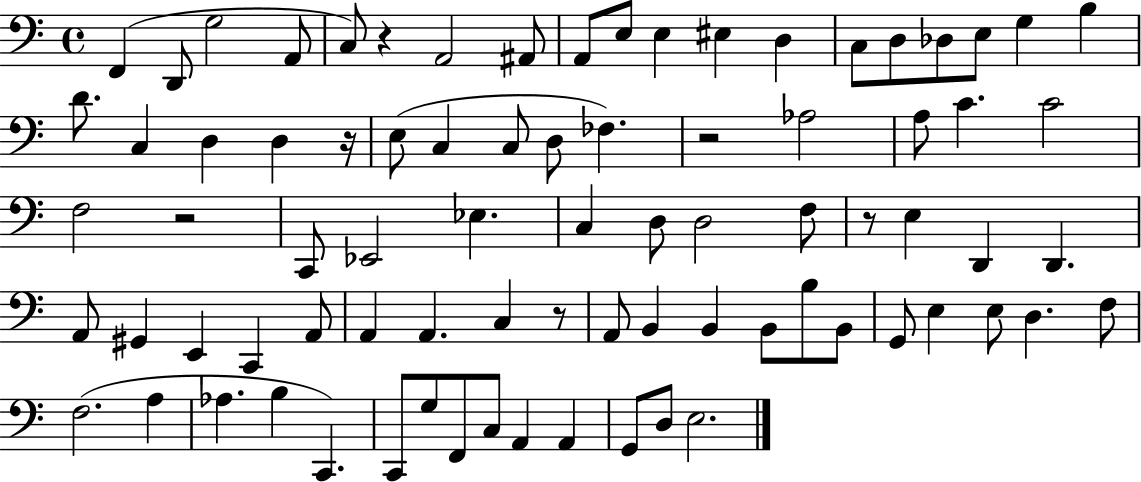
F2/q D2/e G3/h A2/e C3/e R/q A2/h A#2/e A2/e E3/e E3/q E#3/q D3/q C3/e D3/e Db3/e E3/e G3/q B3/q D4/e. C3/q D3/q D3/q R/s E3/e C3/q C3/e D3/e Fb3/q. R/h Ab3/h A3/e C4/q. C4/h F3/h R/h C2/e Eb2/h Eb3/q. C3/q D3/e D3/h F3/e R/e E3/q D2/q D2/q. A2/e G#2/q E2/q C2/q A2/e A2/q A2/q. C3/q R/e A2/e B2/q B2/q B2/e B3/e B2/e G2/e E3/q E3/e D3/q. F3/e F3/h. A3/q Ab3/q. B3/q C2/q. C2/e G3/e F2/e C3/e A2/q A2/q G2/e D3/e E3/h.